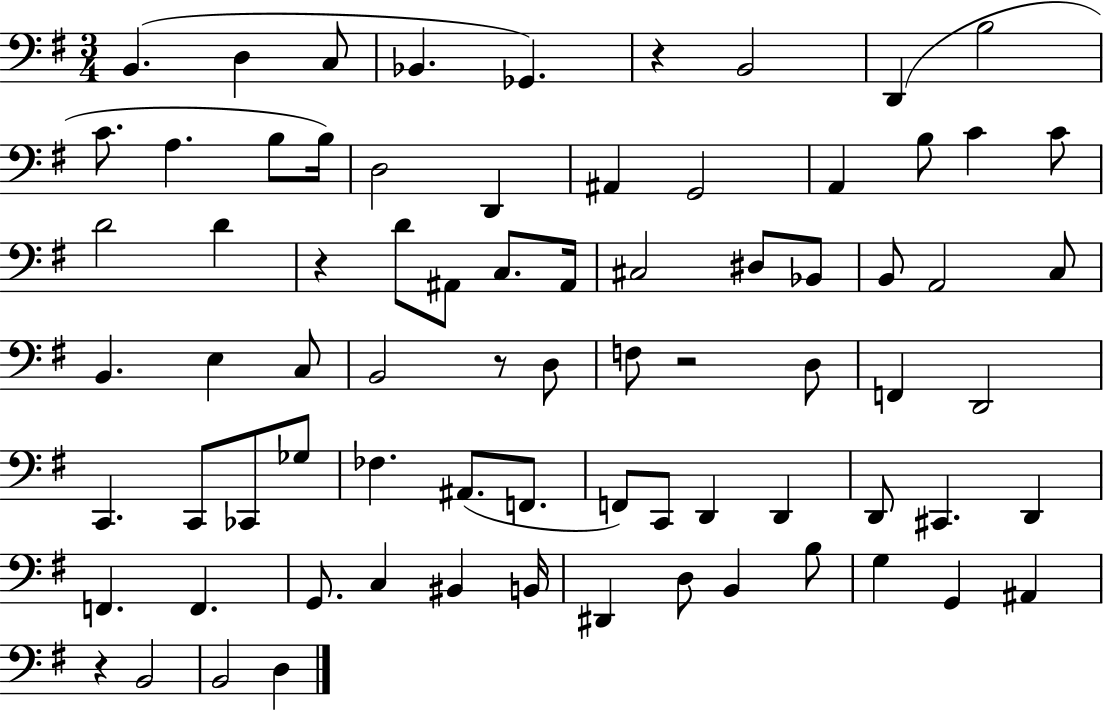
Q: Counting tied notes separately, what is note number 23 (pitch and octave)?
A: D4